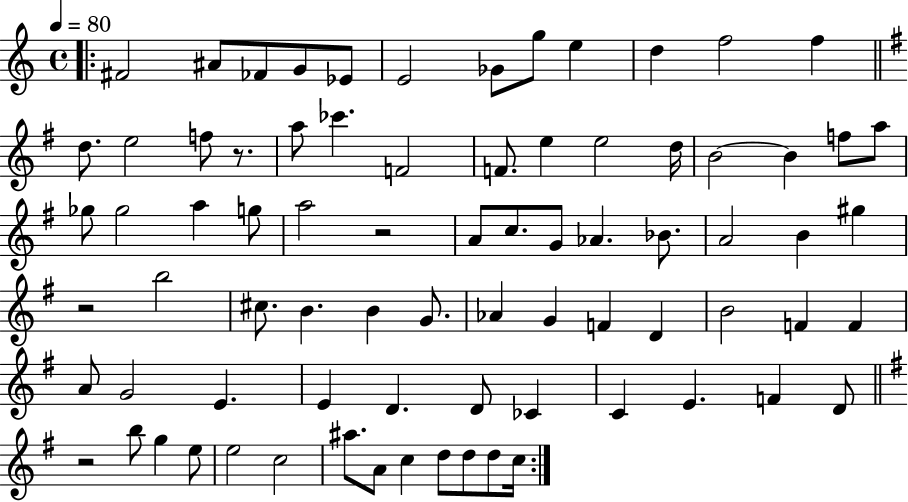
F#4/h A#4/e Fb4/e G4/e Eb4/e E4/h Gb4/e G5/e E5/q D5/q F5/h F5/q D5/e. E5/h F5/e R/e. A5/e Cb6/q. F4/h F4/e. E5/q E5/h D5/s B4/h B4/q F5/e A5/e Gb5/e Gb5/h A5/q G5/e A5/h R/h A4/e C5/e. G4/e Ab4/q. Bb4/e. A4/h B4/q G#5/q R/h B5/h C#5/e. B4/q. B4/q G4/e. Ab4/q G4/q F4/q D4/q B4/h F4/q F4/q A4/e G4/h E4/q. E4/q D4/q. D4/e Cb4/q C4/q E4/q. F4/q D4/e R/h B5/e G5/q E5/e E5/h C5/h A#5/e. A4/e C5/q D5/e D5/e D5/e C5/s